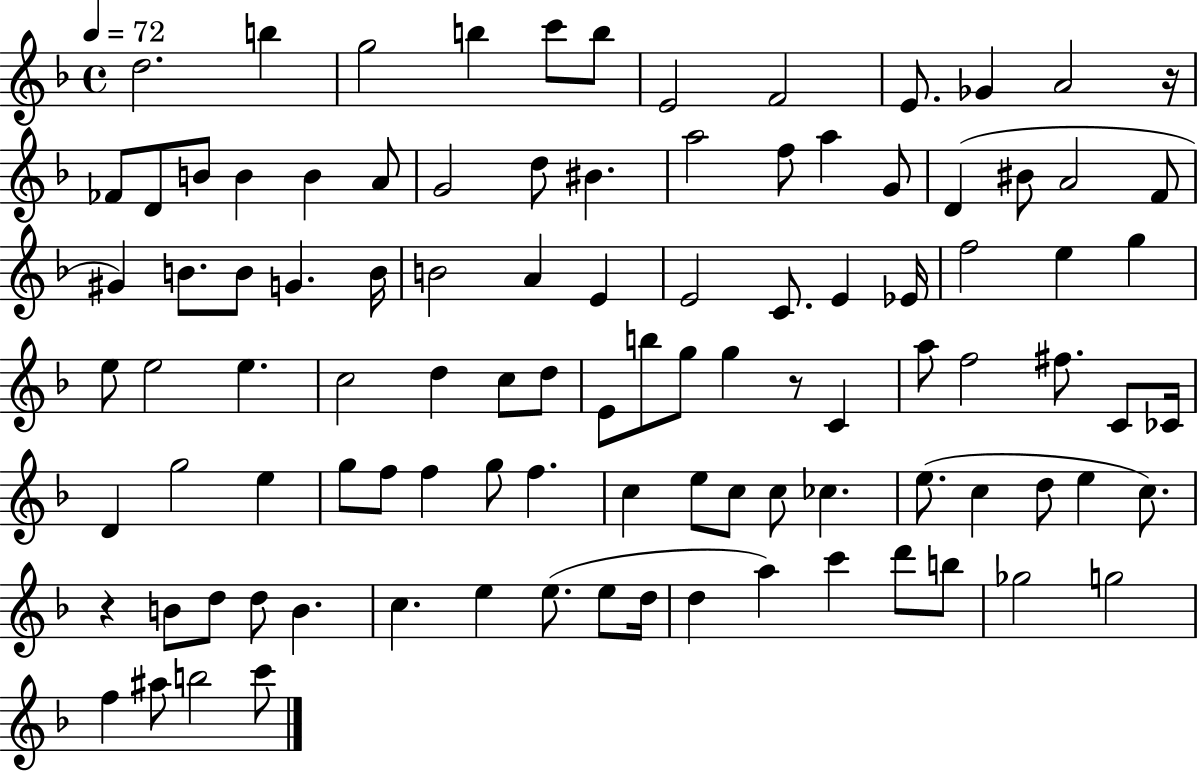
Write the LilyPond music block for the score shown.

{
  \clef treble
  \time 4/4
  \defaultTimeSignature
  \key f \major
  \tempo 4 = 72
  d''2. b''4 | g''2 b''4 c'''8 b''8 | e'2 f'2 | e'8. ges'4 a'2 r16 | \break fes'8 d'8 b'8 b'4 b'4 a'8 | g'2 d''8 bis'4. | a''2 f''8 a''4 g'8 | d'4( bis'8 a'2 f'8 | \break gis'4) b'8. b'8 g'4. b'16 | b'2 a'4 e'4 | e'2 c'8. e'4 ees'16 | f''2 e''4 g''4 | \break e''8 e''2 e''4. | c''2 d''4 c''8 d''8 | e'8 b''8 g''8 g''4 r8 c'4 | a''8 f''2 fis''8. c'8 ces'16 | \break d'4 g''2 e''4 | g''8 f''8 f''4 g''8 f''4. | c''4 e''8 c''8 c''8 ces''4. | e''8.( c''4 d''8 e''4 c''8.) | \break r4 b'8 d''8 d''8 b'4. | c''4. e''4 e''8.( e''8 d''16 | d''4 a''4) c'''4 d'''8 b''8 | ges''2 g''2 | \break f''4 ais''8 b''2 c'''8 | \bar "|."
}